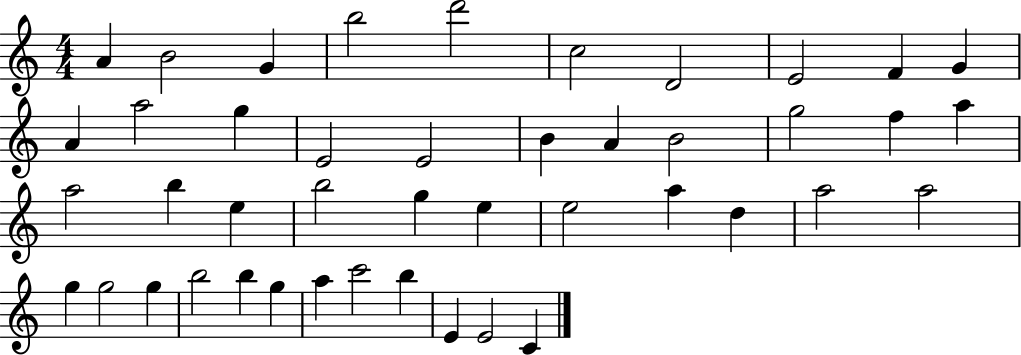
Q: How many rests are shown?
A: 0